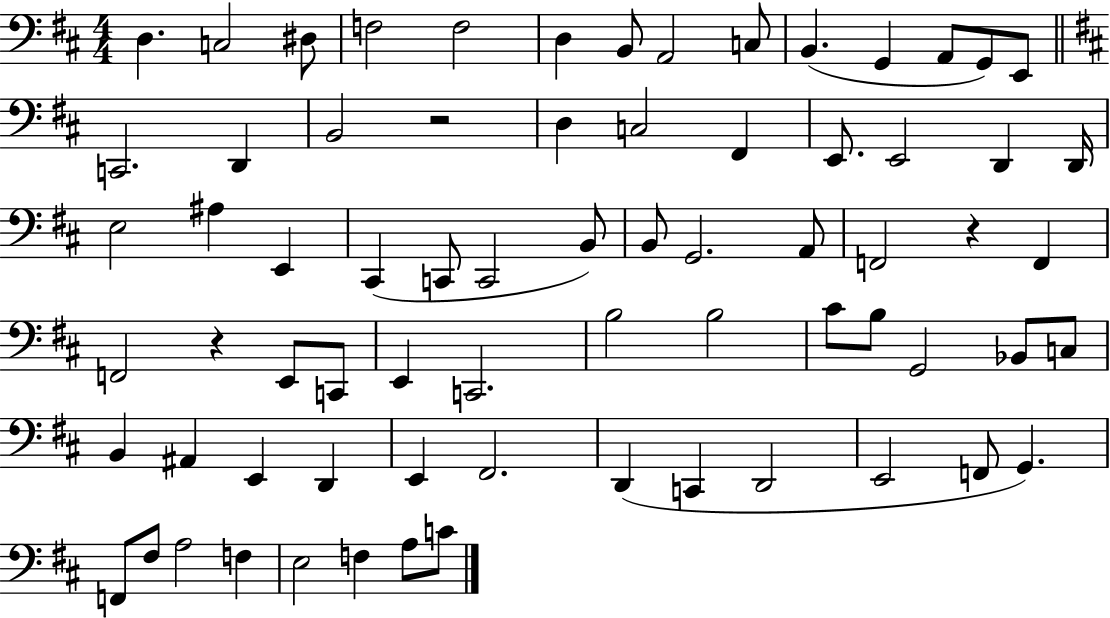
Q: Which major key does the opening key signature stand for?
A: D major